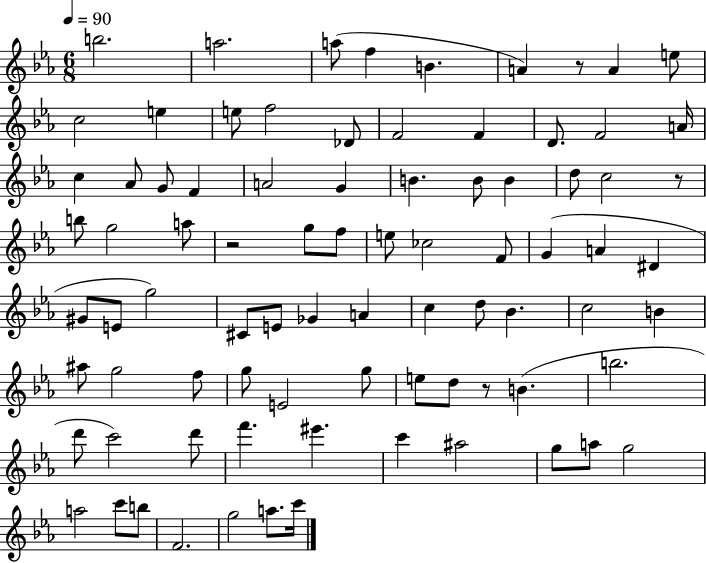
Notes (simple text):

B5/h. A5/h. A5/e F5/q B4/q. A4/q R/e A4/q E5/e C5/h E5/q E5/e F5/h Db4/e F4/h F4/q D4/e. F4/h A4/s C5/q Ab4/e G4/e F4/q A4/h G4/q B4/q. B4/e B4/q D5/e C5/h R/e B5/e G5/h A5/e R/h G5/e F5/e E5/e Cb5/h F4/e G4/q A4/q D#4/q G#4/e E4/e G5/h C#4/e E4/e Gb4/q A4/q C5/q D5/e Bb4/q. C5/h B4/q A#5/e G5/h F5/e G5/e E4/h G5/e E5/e D5/e R/e B4/q. B5/h. D6/e C6/h D6/e F6/q. E#6/q. C6/q A#5/h G5/e A5/e G5/h A5/h C6/e B5/e F4/h. G5/h A5/e. C6/s